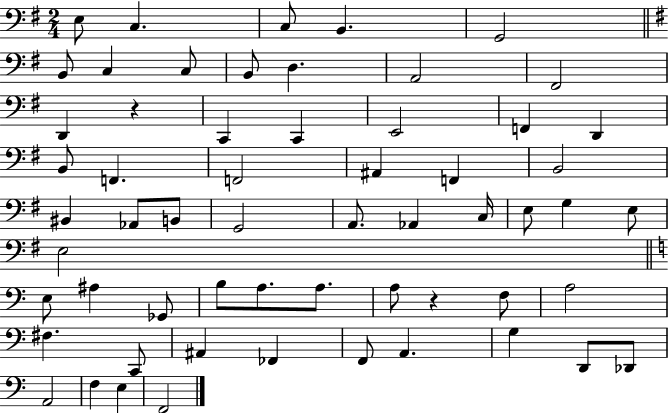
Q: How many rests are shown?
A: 2